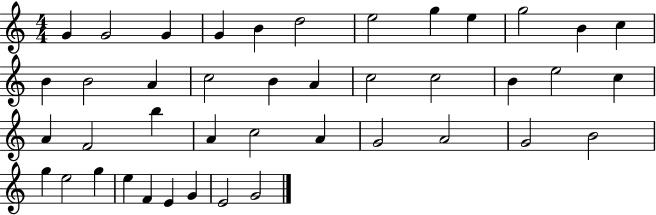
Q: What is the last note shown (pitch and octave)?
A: G4